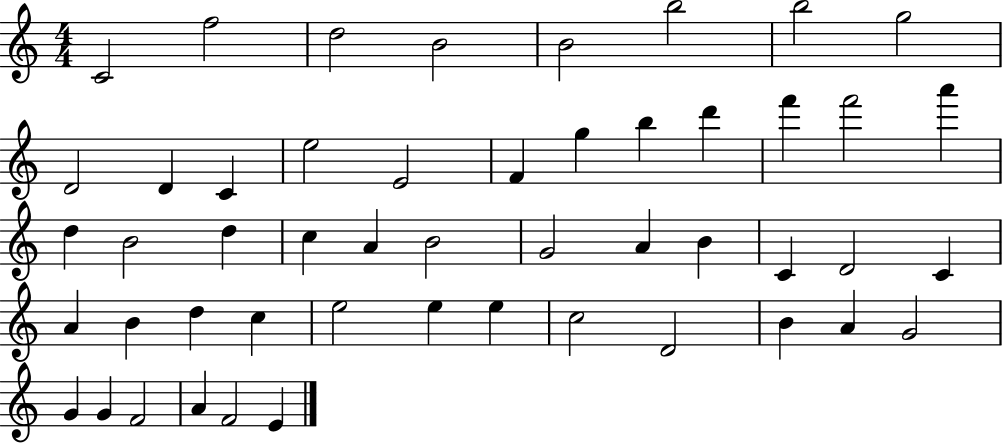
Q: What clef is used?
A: treble